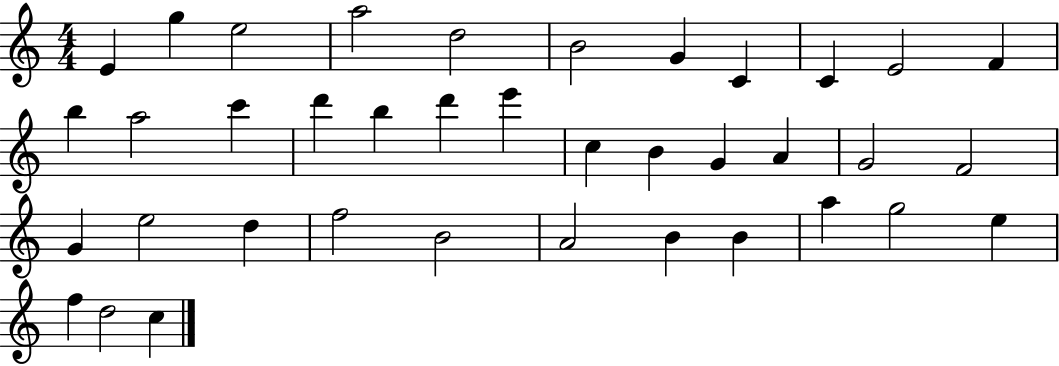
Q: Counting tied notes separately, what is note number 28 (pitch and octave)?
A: F5